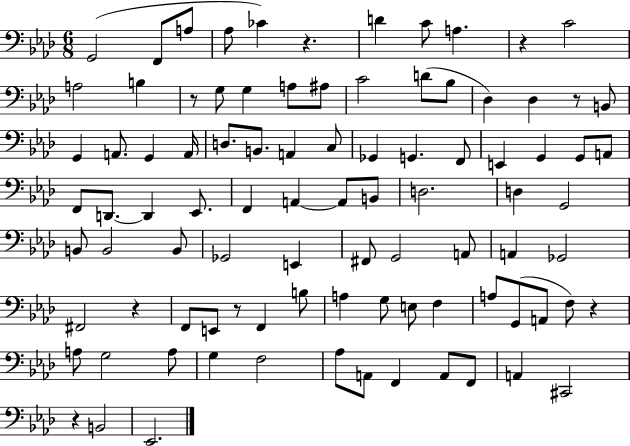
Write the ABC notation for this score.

X:1
T:
M:6/8
L:1/8
K:Ab clef=bass
(G,,4 F,, =A, | A, _C2) z3 | =D2 C =A,3 | z2 C4 |
=A,4 =B,2 | z G, G,2 =A, ^A, | C4 (=D B, | D,2) D,2 z =B,, |
G,,2 =A,,3/2 G,,2 =A,,/2 | =D,3/2 =B,,3/2 =A,,2 C, | _G,,2 =G,,3 F,, | =E,,2 G,,2 G,, =A,, |
F,, =D,,3/2- =D,,2 E,,3/2 | F,,2 =A,,2- =A,, =B,, | =D,6 | =D,2 G,,4 |
=B,, =B,,4 =B,, | _G,,4 =E,,2 | ^F,, G,,4 =A,, | =A,,2 _G,,4 |
^F,,4 z2 | F,, =E,, z F,,2 =B, | =A,2 G, =E, F,2 | =A, (G,, =A,, F,) z2 |
=A, G,4 =A, | G,2 F,4 | A, =A,, F,,2 =A,, F,, | =A,,2 ^C,,4 |
z2 =B,,4 | E,,6 |]